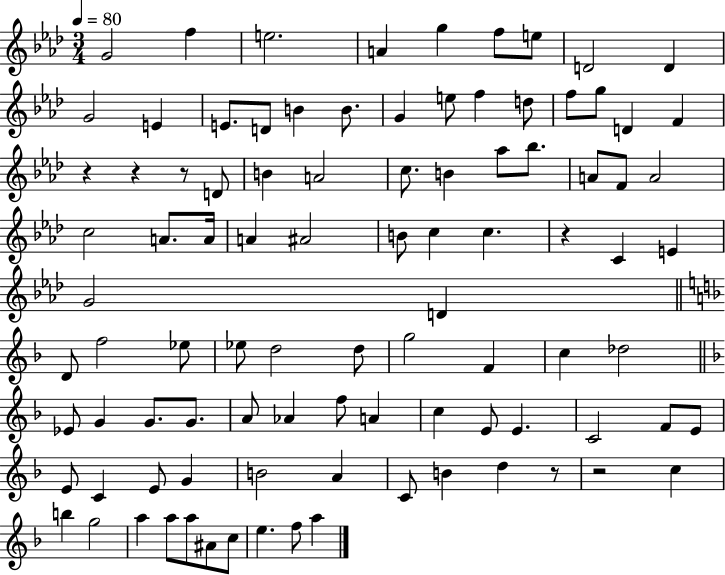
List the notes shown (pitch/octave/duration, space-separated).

G4/h F5/q E5/h. A4/q G5/q F5/e E5/e D4/h D4/q G4/h E4/q E4/e. D4/e B4/q B4/e. G4/q E5/e F5/q D5/e F5/e G5/e D4/q F4/q R/q R/q R/e D4/e B4/q A4/h C5/e. B4/q Ab5/e Bb5/e. A4/e F4/e A4/h C5/h A4/e. A4/s A4/q A#4/h B4/e C5/q C5/q. R/q C4/q E4/q G4/h D4/q D4/e F5/h Eb5/e Eb5/e D5/h D5/e G5/h F4/q C5/q Db5/h Eb4/e G4/q G4/e. G4/e. A4/e Ab4/q F5/e A4/q C5/q E4/e E4/q. C4/h F4/e E4/e E4/e C4/q E4/e G4/q B4/h A4/q C4/e B4/q D5/q R/e R/h C5/q B5/q G5/h A5/q A5/e A5/e A#4/e C5/e E5/q. F5/e A5/q